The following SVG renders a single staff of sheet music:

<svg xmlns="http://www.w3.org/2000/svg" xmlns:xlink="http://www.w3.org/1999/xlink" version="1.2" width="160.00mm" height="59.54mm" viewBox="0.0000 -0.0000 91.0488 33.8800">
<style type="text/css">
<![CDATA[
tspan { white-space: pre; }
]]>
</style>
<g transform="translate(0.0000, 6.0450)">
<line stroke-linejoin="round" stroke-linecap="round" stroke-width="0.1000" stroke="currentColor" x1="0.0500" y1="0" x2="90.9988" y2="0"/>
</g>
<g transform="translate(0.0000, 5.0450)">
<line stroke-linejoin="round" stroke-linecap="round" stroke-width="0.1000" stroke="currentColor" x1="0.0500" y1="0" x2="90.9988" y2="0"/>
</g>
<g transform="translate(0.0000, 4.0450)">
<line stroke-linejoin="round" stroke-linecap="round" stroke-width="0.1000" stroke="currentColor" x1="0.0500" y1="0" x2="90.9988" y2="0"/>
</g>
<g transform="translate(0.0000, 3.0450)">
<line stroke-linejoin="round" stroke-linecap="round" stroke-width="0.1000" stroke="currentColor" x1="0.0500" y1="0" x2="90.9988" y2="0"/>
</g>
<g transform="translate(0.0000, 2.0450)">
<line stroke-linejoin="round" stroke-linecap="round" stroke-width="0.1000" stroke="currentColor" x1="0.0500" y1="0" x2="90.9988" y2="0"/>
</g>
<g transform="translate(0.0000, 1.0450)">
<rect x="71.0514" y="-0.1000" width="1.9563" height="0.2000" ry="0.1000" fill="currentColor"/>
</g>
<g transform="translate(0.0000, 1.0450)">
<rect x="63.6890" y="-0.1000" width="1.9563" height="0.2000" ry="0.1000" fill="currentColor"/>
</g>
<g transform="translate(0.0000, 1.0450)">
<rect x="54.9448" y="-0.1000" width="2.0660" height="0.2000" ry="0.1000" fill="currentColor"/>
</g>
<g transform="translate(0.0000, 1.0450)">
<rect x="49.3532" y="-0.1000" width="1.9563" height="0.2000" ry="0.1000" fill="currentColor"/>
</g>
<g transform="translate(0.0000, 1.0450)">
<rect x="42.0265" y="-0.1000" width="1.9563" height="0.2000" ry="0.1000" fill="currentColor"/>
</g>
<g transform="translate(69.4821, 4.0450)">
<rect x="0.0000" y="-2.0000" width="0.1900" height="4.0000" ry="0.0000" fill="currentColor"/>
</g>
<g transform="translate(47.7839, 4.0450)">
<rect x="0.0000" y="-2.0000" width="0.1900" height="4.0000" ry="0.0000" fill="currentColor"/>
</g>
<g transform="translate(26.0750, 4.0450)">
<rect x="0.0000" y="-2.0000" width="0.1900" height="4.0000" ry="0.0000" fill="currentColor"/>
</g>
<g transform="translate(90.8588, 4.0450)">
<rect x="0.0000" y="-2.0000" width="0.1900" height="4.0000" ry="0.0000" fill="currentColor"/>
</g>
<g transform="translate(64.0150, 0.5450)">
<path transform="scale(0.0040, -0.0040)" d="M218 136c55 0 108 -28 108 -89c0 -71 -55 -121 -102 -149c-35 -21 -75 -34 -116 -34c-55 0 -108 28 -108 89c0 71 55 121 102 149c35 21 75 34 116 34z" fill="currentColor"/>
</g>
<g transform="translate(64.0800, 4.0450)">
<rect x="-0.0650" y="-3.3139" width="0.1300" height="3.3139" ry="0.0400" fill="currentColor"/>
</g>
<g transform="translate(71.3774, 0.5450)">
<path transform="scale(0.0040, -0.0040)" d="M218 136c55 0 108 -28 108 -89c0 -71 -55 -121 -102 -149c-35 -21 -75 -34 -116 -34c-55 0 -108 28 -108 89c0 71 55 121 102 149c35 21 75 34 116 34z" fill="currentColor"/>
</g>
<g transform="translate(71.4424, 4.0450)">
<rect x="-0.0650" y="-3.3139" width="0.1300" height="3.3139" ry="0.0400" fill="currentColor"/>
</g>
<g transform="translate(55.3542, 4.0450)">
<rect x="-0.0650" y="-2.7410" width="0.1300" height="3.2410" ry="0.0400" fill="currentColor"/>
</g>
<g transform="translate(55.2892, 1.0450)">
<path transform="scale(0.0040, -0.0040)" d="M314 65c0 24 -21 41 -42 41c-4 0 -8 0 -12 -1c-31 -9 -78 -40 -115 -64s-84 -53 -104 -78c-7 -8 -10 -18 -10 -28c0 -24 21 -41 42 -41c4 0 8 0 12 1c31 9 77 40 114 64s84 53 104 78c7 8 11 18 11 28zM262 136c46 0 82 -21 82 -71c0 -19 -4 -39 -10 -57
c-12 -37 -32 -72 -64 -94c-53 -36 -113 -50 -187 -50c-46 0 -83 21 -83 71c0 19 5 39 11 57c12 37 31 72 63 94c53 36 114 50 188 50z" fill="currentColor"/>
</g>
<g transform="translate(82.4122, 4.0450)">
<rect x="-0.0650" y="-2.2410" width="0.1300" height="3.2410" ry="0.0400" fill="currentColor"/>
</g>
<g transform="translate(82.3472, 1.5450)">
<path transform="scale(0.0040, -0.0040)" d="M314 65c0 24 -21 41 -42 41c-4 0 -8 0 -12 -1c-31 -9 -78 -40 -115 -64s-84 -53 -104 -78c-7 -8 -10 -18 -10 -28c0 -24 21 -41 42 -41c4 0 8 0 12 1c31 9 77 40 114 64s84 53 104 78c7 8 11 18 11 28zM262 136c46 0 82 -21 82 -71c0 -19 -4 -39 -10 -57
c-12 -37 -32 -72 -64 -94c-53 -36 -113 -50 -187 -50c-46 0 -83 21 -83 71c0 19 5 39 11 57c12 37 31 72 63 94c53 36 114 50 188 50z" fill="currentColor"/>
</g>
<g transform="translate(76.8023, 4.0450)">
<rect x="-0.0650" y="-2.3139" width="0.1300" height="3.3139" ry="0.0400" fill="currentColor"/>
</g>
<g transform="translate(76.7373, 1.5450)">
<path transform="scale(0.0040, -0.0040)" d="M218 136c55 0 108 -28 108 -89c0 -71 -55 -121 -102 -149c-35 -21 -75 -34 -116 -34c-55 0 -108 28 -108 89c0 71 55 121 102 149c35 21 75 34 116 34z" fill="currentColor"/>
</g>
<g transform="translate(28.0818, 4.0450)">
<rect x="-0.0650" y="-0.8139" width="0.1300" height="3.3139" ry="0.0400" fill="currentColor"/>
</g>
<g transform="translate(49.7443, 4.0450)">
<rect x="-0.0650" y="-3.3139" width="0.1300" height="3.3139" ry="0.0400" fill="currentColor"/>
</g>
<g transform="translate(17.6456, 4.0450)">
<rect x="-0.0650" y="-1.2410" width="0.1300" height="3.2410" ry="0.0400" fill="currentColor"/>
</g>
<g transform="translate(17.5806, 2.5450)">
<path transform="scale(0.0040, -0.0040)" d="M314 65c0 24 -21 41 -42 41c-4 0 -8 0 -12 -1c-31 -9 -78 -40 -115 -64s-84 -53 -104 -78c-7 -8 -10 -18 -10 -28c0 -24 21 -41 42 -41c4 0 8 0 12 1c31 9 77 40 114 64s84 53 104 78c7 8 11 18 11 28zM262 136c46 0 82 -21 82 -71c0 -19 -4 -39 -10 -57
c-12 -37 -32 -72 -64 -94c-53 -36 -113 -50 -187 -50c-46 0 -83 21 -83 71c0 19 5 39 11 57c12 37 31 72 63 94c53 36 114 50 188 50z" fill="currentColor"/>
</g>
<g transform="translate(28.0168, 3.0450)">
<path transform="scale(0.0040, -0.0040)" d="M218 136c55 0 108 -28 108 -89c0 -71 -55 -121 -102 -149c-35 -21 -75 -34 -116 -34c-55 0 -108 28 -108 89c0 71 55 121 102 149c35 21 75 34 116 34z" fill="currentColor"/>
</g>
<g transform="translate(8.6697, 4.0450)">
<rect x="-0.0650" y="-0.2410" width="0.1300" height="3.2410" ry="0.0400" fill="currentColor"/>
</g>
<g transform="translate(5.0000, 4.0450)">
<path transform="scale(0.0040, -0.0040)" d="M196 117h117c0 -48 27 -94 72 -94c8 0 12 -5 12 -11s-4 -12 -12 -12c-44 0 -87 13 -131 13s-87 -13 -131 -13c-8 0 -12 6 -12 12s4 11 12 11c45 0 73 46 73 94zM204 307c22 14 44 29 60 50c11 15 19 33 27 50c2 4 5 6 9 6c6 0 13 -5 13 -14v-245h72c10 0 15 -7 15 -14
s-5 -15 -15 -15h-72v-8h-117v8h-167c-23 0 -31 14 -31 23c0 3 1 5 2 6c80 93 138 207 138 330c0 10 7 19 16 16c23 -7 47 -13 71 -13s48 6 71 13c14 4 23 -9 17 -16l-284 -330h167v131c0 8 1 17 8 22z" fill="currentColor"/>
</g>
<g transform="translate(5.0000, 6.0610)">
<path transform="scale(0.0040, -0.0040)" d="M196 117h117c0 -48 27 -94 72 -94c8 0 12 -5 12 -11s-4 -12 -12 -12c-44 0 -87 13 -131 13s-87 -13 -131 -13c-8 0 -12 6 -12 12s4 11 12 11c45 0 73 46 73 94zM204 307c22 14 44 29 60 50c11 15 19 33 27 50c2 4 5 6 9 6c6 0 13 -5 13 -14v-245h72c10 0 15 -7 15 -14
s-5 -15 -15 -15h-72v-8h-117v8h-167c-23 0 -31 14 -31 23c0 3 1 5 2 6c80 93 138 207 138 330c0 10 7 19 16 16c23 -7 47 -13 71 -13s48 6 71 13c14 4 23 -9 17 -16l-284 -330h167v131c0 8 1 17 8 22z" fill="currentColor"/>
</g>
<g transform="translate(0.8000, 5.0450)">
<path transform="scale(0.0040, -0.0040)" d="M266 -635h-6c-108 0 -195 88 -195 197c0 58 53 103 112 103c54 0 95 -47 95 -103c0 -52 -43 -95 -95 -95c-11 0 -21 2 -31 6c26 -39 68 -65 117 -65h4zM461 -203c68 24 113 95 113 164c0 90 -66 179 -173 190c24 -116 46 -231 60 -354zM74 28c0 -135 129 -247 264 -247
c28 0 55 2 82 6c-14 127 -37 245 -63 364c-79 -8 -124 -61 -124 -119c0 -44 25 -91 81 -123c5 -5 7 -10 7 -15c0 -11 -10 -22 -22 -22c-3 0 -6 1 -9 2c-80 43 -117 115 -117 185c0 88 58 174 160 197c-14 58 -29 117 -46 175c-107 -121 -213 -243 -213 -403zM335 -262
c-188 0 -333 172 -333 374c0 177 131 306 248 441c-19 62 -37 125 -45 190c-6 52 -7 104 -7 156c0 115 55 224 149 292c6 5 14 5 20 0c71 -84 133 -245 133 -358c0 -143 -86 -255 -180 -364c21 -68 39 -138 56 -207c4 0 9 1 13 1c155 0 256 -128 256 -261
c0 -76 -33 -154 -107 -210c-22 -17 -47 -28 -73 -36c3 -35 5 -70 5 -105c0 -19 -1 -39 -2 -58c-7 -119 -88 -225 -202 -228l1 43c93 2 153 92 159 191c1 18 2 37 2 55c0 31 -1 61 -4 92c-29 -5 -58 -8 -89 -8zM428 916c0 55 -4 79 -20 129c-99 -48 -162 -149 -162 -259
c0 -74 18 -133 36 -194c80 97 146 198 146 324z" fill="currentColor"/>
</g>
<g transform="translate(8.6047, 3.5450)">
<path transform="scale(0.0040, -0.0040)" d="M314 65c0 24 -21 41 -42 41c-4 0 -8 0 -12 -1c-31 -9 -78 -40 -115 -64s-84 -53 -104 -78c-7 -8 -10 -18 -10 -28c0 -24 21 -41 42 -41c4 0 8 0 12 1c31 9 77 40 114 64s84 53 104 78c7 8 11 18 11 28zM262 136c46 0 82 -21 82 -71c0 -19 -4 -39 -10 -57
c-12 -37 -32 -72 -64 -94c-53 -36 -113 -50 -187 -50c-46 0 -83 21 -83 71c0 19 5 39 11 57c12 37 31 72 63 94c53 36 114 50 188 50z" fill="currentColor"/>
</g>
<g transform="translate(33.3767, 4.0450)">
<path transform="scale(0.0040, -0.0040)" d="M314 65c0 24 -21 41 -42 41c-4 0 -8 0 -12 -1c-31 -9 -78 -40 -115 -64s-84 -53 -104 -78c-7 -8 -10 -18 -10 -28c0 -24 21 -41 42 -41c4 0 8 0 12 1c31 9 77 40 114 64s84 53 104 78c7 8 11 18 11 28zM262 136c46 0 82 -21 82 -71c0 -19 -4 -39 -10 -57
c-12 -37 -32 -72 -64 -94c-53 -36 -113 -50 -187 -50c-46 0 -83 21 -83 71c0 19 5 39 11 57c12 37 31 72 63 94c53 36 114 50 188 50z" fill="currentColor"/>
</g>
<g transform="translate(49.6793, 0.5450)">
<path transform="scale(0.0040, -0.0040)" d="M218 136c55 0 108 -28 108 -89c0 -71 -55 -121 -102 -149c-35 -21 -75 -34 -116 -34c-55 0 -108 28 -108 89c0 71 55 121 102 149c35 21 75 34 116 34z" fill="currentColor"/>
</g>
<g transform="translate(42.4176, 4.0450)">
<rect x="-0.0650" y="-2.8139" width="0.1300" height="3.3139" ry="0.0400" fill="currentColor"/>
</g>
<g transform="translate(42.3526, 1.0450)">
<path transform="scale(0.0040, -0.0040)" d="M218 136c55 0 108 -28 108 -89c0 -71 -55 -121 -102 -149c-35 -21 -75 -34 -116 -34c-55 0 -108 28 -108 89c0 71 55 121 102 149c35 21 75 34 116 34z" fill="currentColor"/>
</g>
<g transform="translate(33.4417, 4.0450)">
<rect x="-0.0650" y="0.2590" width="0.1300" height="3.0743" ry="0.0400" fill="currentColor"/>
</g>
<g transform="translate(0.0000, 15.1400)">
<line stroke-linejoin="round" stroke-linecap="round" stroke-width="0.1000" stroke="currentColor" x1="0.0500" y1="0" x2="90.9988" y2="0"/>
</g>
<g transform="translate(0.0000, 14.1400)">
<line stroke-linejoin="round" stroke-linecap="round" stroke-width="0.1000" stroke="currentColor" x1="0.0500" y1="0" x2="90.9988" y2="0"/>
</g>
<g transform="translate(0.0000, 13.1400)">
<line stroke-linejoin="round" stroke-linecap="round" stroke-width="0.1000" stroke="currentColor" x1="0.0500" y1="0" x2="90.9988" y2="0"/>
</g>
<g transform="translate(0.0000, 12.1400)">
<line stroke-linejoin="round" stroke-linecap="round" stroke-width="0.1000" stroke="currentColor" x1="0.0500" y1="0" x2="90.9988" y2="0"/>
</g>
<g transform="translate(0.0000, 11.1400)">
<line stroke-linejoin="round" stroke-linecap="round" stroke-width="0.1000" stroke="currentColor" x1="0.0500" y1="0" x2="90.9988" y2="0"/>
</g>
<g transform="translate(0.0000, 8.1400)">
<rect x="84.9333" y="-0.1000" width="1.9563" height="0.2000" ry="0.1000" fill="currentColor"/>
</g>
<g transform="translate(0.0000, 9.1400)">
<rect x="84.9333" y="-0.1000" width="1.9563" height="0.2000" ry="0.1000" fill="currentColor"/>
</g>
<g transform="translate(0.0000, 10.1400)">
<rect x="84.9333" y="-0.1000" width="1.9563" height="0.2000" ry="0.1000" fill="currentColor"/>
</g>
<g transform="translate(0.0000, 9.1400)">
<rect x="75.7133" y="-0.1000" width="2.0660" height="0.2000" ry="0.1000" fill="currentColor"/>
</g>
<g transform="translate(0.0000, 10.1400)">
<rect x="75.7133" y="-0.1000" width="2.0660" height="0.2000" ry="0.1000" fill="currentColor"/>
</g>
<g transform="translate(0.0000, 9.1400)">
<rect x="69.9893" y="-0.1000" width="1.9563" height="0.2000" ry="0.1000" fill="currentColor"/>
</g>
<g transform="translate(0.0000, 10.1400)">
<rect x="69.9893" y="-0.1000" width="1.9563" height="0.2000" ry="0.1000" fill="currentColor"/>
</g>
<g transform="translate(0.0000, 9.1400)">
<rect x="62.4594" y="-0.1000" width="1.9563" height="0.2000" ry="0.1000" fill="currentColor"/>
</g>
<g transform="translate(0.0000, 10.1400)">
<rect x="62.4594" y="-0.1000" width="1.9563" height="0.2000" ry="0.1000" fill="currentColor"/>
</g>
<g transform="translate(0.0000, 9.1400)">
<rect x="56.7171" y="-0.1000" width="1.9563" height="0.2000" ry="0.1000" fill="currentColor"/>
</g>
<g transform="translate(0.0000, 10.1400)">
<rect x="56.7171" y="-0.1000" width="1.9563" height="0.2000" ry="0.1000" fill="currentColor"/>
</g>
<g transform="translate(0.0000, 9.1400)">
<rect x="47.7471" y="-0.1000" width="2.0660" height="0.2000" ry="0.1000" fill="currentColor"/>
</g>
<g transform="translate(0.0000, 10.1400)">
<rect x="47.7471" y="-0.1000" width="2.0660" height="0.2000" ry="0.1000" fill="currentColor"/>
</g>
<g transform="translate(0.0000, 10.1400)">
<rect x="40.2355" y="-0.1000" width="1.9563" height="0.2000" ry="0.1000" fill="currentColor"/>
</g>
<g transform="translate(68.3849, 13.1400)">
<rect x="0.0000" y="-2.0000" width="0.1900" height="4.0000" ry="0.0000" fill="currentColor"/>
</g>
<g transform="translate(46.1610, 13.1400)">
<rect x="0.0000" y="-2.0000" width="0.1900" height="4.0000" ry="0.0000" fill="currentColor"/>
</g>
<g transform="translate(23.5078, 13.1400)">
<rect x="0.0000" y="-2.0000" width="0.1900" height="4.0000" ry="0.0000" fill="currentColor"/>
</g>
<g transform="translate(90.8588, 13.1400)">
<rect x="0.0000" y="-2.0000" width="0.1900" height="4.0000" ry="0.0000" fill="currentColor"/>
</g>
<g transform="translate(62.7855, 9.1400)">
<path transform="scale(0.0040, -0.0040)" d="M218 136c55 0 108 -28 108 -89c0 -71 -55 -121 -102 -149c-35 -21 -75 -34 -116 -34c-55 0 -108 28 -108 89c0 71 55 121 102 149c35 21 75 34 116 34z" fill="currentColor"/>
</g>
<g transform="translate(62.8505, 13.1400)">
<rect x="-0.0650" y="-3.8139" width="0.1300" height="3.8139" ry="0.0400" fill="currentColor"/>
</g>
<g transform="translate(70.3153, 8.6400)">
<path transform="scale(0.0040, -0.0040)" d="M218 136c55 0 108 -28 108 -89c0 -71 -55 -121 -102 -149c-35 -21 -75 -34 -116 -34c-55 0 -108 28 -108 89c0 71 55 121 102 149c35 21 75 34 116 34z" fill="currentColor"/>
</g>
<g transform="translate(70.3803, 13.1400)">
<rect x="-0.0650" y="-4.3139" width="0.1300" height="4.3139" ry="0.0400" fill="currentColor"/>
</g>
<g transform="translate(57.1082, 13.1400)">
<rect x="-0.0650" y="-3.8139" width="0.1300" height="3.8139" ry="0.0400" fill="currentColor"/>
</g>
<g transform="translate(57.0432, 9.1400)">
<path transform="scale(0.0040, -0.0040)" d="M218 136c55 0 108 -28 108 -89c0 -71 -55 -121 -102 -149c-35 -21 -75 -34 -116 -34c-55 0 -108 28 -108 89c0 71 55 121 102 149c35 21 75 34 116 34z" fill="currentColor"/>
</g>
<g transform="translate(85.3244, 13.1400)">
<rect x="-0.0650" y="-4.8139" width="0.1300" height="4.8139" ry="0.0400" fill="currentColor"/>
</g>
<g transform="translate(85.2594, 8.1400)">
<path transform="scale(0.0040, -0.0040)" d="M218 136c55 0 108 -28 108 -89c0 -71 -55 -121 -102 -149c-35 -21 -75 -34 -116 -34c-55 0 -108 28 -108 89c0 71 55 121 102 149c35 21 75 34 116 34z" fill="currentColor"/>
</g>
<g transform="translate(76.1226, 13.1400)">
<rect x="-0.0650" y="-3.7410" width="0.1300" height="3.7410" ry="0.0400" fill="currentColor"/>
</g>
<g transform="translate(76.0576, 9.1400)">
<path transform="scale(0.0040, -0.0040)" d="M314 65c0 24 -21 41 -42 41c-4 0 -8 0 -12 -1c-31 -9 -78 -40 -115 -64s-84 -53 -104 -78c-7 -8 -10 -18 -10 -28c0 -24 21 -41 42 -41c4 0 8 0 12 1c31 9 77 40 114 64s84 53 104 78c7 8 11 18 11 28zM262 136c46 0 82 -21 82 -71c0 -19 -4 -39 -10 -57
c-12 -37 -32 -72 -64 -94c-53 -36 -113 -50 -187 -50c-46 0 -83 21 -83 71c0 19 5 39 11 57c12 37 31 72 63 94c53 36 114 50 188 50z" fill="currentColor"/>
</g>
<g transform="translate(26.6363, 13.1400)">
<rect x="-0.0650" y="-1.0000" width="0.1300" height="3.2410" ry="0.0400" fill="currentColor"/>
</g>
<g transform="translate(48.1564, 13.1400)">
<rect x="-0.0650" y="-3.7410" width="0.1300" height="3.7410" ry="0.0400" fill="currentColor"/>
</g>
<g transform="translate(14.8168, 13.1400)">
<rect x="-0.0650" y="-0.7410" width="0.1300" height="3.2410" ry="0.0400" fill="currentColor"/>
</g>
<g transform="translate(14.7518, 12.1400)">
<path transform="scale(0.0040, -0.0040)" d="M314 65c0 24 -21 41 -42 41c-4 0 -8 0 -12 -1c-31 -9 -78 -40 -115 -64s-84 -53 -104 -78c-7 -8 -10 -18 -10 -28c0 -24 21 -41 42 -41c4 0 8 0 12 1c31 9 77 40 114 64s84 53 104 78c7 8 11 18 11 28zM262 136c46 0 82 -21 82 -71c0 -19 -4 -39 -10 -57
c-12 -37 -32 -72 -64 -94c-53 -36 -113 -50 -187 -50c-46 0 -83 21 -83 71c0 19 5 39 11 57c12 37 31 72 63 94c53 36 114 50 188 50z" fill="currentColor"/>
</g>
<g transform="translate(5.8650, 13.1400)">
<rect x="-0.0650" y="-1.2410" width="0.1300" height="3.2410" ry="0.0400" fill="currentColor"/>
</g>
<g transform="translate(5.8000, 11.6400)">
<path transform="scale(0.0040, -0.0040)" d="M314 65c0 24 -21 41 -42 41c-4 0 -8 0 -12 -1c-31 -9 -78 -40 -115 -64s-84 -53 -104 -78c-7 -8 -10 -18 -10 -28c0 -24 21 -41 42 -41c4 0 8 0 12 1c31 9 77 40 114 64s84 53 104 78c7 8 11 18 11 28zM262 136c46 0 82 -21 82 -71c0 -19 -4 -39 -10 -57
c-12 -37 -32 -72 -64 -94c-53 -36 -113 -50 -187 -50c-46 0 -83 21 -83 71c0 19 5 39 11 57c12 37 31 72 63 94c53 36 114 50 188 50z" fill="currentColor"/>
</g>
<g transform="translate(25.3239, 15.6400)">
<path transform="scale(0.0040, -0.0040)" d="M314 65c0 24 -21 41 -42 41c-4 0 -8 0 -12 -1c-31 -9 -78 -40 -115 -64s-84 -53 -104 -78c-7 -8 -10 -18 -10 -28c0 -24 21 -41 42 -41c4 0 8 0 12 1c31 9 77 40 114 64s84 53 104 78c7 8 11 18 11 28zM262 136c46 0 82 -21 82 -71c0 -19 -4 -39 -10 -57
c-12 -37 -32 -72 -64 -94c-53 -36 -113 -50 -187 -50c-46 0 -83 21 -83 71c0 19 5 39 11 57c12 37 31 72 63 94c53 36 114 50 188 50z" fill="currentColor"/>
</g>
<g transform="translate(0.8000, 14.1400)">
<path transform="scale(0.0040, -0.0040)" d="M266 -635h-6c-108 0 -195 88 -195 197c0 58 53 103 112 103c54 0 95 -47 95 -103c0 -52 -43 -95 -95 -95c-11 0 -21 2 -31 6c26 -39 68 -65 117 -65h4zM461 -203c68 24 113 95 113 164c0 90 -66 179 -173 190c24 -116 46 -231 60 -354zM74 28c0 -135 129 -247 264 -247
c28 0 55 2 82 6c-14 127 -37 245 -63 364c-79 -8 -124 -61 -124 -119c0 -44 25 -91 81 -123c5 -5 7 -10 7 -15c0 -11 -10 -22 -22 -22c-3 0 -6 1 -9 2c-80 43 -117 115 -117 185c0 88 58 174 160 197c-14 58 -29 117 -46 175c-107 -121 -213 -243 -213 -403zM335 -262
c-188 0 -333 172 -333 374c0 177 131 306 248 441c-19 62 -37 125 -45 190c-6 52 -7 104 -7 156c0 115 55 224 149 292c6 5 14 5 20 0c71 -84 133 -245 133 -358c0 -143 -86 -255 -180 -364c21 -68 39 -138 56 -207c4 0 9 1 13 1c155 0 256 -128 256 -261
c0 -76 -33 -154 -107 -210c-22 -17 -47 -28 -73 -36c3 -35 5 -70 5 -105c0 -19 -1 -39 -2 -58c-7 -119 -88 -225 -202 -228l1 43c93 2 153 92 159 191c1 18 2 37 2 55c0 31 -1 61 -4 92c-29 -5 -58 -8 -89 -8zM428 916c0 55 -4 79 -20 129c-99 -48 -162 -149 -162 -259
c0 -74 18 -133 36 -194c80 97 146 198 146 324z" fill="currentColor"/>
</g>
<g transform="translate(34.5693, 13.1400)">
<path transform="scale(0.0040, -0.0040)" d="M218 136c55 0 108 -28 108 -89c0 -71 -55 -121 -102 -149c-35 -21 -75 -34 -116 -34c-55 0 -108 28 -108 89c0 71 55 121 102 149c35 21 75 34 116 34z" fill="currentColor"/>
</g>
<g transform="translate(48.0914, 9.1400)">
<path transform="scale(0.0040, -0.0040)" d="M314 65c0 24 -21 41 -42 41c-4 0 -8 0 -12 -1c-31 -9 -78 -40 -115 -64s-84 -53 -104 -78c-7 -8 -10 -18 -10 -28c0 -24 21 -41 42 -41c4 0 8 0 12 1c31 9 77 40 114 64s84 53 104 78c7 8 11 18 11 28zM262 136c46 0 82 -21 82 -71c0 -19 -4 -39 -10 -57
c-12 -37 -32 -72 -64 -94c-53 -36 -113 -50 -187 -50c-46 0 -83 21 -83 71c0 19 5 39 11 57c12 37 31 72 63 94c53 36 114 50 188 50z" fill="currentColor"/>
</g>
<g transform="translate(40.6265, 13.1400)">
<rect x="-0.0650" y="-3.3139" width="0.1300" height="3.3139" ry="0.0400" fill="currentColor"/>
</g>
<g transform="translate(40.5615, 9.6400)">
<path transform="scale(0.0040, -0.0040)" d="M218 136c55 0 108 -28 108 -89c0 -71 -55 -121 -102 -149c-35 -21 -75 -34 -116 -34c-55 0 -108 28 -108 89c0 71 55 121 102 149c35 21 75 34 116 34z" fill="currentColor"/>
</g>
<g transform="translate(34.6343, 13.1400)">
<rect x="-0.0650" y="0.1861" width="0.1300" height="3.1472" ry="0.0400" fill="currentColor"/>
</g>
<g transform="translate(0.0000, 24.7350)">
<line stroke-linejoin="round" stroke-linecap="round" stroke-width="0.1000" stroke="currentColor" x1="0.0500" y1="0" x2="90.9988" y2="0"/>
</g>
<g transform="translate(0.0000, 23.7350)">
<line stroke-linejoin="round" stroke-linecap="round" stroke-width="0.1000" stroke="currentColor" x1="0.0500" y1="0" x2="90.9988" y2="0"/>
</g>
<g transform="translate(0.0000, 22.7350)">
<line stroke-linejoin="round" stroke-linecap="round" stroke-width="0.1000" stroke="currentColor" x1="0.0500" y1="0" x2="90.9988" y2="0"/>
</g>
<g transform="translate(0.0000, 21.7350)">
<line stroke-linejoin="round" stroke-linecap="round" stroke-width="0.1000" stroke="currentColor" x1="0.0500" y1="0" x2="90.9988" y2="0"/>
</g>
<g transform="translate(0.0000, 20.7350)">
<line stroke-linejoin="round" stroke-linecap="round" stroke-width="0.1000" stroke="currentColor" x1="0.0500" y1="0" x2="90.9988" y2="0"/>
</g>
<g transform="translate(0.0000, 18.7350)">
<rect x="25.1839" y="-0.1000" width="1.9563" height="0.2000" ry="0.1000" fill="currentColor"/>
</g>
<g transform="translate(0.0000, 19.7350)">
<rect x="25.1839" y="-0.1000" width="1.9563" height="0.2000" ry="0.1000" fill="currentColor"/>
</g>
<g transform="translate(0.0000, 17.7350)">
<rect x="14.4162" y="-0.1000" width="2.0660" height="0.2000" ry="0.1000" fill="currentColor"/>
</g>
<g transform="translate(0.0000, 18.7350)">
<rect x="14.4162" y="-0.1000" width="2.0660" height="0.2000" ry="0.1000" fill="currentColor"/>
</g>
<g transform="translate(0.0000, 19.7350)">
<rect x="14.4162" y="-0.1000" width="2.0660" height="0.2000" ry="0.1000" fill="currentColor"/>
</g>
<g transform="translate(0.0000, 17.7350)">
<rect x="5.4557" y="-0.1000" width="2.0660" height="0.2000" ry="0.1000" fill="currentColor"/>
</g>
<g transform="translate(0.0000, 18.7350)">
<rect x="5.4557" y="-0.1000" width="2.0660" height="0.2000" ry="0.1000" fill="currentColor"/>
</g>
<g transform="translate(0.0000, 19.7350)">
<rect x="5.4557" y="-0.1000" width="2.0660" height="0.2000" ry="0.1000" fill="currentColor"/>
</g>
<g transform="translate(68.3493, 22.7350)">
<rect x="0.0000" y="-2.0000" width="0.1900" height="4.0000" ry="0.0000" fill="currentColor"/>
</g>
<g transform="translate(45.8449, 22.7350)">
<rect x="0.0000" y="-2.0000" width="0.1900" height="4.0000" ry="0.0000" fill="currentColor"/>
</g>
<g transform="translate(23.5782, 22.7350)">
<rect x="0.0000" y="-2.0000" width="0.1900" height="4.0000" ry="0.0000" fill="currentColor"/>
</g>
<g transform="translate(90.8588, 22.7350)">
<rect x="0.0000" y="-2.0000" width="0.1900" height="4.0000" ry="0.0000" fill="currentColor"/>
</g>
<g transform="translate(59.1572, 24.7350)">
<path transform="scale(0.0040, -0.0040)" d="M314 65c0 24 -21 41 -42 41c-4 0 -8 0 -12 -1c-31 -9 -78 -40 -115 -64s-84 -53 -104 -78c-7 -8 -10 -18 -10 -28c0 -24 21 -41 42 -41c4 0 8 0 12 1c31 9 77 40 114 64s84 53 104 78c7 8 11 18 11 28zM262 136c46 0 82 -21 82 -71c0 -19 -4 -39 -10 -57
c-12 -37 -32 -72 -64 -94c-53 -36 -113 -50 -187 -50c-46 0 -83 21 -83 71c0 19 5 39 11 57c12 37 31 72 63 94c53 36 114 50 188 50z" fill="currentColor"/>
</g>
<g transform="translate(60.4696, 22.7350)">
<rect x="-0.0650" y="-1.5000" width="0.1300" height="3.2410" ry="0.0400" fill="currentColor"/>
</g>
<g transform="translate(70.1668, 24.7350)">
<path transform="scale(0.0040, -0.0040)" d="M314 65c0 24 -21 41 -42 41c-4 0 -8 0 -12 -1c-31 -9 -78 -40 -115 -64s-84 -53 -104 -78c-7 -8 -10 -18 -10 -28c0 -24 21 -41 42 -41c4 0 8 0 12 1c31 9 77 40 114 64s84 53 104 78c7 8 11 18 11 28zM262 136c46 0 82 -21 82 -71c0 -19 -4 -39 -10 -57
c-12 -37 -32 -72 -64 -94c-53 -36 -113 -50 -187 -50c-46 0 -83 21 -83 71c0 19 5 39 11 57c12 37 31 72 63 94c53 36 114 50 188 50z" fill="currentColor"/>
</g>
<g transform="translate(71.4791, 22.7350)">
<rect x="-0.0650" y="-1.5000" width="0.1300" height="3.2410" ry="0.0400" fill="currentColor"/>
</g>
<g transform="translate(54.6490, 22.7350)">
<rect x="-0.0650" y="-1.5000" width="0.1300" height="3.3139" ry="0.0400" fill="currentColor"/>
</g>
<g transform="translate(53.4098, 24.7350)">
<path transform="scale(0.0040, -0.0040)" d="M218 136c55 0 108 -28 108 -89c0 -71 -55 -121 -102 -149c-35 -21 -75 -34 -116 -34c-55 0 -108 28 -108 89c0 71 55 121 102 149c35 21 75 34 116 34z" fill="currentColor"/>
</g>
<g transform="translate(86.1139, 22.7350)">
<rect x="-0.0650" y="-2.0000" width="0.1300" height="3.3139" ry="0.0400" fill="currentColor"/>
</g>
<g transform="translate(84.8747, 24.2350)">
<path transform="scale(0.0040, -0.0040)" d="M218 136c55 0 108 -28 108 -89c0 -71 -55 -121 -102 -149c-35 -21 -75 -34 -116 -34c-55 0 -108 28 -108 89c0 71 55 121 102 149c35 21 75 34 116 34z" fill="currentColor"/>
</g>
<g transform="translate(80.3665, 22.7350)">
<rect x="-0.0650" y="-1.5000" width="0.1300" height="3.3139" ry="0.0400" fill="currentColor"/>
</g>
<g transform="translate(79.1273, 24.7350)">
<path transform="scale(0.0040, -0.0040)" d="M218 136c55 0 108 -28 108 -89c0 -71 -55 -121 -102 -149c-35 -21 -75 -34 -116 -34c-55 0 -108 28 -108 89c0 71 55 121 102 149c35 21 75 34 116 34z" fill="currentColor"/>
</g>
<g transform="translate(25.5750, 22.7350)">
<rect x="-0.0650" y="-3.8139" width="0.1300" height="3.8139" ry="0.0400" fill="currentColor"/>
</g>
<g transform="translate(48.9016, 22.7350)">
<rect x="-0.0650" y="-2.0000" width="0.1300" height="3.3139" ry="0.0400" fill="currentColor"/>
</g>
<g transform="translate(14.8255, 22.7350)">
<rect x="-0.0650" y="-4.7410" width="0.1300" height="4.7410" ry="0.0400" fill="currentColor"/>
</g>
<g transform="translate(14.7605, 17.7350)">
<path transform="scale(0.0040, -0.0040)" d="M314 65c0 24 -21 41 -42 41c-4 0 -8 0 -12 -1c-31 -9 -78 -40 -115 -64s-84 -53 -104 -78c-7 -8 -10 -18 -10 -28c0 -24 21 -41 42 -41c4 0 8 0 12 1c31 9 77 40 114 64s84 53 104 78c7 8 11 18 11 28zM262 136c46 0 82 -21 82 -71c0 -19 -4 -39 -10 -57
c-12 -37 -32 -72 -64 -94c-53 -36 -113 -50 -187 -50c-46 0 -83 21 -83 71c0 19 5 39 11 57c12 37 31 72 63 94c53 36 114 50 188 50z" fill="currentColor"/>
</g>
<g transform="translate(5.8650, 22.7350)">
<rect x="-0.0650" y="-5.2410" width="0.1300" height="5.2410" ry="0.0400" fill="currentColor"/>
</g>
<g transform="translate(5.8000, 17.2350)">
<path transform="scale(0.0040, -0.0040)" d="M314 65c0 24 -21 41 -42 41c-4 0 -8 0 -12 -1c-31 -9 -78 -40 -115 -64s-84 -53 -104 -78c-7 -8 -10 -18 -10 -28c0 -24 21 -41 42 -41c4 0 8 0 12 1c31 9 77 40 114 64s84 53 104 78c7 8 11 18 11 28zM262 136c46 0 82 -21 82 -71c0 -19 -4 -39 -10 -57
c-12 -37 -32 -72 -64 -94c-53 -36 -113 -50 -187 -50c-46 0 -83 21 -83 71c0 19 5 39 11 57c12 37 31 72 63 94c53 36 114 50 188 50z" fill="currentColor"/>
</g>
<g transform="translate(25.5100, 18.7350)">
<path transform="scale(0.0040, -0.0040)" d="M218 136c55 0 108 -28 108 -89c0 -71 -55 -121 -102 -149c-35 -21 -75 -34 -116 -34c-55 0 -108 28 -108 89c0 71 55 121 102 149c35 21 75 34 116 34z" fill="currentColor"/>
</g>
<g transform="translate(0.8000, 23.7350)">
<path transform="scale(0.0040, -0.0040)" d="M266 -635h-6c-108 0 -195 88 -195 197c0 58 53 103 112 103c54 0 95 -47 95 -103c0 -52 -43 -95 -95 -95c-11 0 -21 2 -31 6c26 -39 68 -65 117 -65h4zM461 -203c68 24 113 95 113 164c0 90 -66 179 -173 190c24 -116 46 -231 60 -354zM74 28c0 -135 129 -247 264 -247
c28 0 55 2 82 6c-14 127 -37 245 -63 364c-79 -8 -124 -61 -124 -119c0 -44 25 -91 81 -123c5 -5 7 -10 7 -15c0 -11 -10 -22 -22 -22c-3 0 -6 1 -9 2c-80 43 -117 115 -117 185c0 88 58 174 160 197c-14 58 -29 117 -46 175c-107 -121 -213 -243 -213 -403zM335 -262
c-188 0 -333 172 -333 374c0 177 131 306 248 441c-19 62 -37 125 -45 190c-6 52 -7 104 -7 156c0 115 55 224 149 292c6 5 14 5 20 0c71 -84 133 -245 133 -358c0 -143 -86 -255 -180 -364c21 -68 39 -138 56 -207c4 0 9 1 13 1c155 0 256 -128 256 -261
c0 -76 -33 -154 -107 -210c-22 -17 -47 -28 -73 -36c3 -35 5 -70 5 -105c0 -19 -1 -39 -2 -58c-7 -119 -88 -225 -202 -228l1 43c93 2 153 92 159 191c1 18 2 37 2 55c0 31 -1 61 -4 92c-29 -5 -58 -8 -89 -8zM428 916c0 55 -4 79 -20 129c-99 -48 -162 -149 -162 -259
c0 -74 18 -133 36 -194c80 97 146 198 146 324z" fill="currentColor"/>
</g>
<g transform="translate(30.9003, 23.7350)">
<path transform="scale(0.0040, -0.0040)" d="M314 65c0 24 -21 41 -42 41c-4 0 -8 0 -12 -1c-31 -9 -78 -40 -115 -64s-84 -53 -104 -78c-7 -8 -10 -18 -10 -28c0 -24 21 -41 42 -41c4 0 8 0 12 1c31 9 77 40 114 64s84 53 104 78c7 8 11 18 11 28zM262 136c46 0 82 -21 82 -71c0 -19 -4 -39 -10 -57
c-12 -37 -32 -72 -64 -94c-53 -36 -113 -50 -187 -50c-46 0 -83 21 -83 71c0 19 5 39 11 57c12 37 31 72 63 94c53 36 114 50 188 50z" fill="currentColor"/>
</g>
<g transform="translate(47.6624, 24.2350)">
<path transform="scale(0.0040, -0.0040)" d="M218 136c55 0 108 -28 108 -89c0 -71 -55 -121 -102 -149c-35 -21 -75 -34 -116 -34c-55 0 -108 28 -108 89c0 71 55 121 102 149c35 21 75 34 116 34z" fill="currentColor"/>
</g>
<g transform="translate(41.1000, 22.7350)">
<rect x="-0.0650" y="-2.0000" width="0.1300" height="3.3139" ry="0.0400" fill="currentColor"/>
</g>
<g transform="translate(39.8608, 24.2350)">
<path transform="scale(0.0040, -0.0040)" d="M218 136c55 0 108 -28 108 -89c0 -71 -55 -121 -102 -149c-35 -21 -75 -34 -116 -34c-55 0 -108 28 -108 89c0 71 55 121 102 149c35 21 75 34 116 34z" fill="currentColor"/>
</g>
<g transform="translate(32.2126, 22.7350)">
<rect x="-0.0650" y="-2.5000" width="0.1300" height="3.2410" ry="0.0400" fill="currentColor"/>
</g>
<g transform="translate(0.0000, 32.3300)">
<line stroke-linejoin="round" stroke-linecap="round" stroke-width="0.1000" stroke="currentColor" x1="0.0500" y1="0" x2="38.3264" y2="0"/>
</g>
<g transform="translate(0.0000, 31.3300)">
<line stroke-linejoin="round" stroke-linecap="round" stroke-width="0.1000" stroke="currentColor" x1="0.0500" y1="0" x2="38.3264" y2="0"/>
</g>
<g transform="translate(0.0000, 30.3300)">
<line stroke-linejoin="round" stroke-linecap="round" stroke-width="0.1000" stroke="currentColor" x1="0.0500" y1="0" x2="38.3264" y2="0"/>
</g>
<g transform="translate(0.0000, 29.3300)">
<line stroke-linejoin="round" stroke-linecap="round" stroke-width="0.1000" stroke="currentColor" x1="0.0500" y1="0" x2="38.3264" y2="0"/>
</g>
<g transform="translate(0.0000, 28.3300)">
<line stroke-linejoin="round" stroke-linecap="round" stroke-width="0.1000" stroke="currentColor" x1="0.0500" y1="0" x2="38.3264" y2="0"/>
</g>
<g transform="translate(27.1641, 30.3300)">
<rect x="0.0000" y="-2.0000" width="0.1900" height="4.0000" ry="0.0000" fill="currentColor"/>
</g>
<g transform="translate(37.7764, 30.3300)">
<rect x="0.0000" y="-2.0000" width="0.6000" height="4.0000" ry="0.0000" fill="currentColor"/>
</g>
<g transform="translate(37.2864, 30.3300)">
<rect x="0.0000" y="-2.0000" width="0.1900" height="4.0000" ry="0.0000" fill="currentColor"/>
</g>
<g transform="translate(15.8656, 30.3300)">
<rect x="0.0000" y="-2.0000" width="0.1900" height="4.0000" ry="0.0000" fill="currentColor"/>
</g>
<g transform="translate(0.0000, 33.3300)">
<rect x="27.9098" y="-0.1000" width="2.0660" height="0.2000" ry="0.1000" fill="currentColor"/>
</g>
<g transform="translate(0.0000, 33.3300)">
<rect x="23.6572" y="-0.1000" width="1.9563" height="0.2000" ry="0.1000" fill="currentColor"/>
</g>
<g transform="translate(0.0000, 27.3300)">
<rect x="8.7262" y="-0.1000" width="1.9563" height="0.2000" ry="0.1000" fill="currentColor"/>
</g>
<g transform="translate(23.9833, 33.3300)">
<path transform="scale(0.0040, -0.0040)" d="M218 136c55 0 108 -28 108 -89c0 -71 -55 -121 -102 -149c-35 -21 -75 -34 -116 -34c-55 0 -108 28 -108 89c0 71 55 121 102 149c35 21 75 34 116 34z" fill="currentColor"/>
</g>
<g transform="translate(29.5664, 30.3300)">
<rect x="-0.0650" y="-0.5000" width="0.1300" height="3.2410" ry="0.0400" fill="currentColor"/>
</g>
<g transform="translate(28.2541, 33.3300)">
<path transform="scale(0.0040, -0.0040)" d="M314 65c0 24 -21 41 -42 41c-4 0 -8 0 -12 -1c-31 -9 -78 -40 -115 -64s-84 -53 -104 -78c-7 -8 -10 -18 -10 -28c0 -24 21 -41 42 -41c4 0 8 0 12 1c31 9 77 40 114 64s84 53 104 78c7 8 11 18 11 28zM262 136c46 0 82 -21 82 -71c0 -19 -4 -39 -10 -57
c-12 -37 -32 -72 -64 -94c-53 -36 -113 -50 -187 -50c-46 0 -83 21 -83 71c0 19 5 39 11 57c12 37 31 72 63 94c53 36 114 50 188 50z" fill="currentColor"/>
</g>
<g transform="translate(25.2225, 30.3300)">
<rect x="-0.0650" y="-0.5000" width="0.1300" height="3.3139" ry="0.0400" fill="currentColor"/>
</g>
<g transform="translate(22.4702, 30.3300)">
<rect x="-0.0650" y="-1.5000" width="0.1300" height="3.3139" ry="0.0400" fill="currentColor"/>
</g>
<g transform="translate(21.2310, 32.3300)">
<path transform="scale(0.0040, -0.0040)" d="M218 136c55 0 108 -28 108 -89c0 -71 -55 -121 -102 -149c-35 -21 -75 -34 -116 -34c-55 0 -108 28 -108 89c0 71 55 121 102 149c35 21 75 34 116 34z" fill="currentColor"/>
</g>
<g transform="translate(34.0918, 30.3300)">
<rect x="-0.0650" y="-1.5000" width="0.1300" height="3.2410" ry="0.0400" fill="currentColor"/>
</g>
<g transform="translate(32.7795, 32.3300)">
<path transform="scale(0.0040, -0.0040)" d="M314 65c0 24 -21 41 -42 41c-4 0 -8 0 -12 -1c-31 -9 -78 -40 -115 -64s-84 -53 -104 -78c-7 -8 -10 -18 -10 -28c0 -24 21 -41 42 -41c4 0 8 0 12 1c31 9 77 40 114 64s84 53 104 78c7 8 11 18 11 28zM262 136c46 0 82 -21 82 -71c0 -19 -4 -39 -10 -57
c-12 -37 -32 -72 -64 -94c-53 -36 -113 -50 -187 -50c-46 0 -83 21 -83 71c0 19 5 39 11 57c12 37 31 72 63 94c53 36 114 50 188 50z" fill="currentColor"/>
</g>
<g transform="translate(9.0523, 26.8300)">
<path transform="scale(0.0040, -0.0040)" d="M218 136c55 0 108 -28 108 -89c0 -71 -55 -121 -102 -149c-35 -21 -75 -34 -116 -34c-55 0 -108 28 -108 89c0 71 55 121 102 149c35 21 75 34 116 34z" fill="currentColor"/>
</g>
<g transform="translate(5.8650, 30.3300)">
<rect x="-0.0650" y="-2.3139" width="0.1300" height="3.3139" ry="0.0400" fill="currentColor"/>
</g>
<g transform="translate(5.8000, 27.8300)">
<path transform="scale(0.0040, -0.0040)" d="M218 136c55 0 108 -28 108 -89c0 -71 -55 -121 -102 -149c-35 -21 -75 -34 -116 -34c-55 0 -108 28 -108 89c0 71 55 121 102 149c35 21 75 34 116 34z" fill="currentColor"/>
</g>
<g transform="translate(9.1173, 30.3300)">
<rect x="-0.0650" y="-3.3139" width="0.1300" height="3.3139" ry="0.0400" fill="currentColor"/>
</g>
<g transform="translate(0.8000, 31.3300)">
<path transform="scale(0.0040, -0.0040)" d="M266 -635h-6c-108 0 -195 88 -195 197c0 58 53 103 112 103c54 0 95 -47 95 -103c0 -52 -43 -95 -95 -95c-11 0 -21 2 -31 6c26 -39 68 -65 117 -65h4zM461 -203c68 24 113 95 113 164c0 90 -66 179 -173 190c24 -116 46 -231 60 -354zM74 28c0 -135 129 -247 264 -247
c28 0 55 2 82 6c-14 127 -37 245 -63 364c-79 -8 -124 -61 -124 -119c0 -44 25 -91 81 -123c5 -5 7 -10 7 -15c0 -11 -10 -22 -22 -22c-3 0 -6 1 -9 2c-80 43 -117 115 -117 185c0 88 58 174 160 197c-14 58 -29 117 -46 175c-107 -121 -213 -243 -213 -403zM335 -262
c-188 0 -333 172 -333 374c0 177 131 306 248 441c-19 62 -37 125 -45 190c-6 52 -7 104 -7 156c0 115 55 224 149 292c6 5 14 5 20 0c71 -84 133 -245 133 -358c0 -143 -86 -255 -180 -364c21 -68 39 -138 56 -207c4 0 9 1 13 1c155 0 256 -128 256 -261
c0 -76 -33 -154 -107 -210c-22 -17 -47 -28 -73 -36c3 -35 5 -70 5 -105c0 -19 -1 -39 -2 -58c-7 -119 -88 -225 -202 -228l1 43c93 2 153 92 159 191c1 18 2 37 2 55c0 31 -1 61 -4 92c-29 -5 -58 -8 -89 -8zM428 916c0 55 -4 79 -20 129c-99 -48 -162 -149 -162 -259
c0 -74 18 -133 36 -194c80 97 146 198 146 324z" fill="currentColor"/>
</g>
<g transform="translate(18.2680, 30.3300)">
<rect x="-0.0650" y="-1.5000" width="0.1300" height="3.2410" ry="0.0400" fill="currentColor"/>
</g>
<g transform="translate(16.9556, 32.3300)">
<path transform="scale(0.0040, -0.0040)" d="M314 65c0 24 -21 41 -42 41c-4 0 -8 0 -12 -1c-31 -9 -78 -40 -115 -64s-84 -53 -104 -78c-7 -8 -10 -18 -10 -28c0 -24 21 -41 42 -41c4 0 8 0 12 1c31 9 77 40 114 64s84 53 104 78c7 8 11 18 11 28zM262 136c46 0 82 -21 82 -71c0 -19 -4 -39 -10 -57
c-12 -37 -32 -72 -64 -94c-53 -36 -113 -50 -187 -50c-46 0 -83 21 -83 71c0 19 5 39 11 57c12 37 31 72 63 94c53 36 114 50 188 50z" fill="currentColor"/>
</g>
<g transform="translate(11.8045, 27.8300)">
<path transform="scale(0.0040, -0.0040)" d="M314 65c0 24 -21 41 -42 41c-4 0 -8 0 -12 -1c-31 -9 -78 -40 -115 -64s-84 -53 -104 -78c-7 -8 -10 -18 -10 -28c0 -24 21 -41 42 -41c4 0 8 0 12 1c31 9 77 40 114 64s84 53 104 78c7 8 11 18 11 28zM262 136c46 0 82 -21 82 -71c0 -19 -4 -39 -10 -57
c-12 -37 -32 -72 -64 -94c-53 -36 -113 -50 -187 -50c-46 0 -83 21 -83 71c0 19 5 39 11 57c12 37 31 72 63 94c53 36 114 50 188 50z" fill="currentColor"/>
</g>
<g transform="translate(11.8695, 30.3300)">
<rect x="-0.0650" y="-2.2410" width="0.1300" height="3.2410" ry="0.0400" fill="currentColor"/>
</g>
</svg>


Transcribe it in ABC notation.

X:1
T:
M:4/4
L:1/8
K:C
c4 e4 | d2 B4 a2 | b2 a4 b2 | b2 g2 g4 |
e4 d4 | D4 B2 b2 | c'4 c'2 c'2 | d'2 c'4 e'2 |
f'4 e'4 | c'2 G4 F2 | F2 E2 E4 | E4 E2 F2 |
g2 b2 g4 | E4 E2 C2 | C4 E4 |]